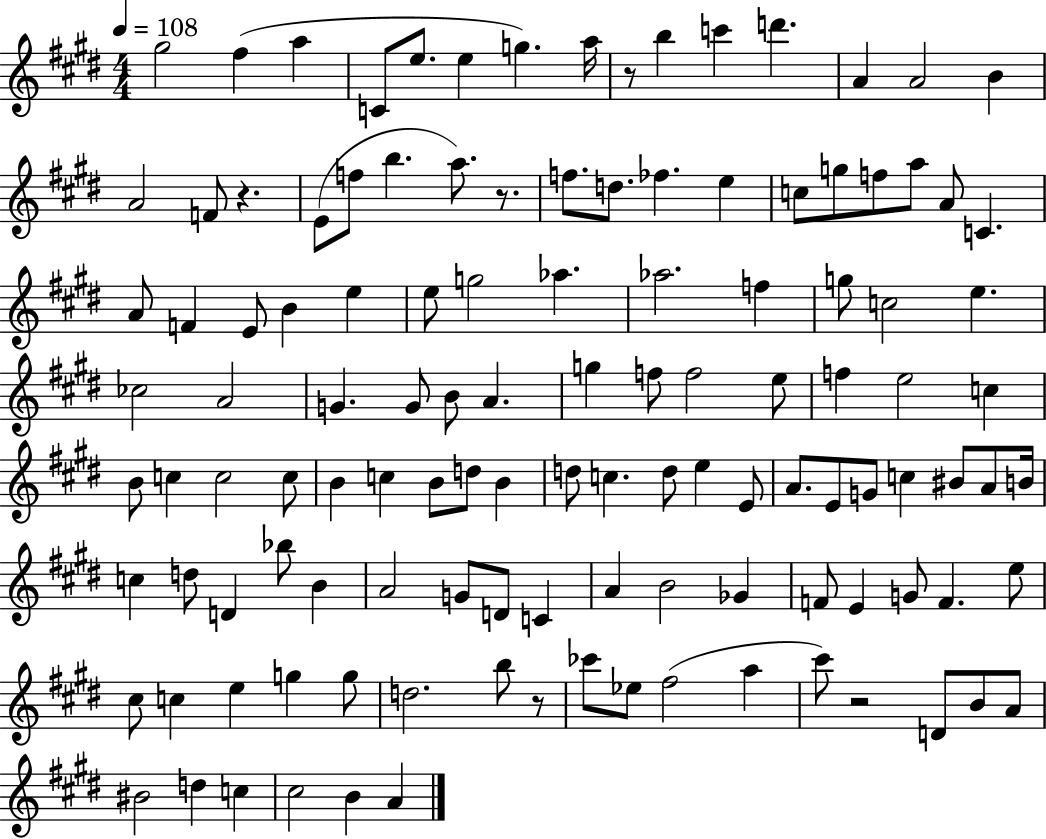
{
  \clef treble
  \numericTimeSignature
  \time 4/4
  \key e \major
  \tempo 4 = 108
  gis''2 fis''4( a''4 | c'8 e''8. e''4 g''4.) a''16 | r8 b''4 c'''4 d'''4. | a'4 a'2 b'4 | \break a'2 f'8 r4. | e'8( f''8 b''4. a''8.) r8. | f''8. d''8. fes''4. e''4 | c''8 g''8 f''8 a''8 a'8 c'4. | \break a'8 f'4 e'8 b'4 e''4 | e''8 g''2 aes''4. | aes''2. f''4 | g''8 c''2 e''4. | \break ces''2 a'2 | g'4. g'8 b'8 a'4. | g''4 f''8 f''2 e''8 | f''4 e''2 c''4 | \break b'8 c''4 c''2 c''8 | b'4 c''4 b'8 d''8 b'4 | d''8 c''4. d''8 e''4 e'8 | a'8. e'8 g'8 c''4 bis'8 a'8 b'16 | \break c''4 d''8 d'4 bes''8 b'4 | a'2 g'8 d'8 c'4 | a'4 b'2 ges'4 | f'8 e'4 g'8 f'4. e''8 | \break cis''8 c''4 e''4 g''4 g''8 | d''2. b''8 r8 | ces'''8 ees''8 fis''2( a''4 | cis'''8) r2 d'8 b'8 a'8 | \break bis'2 d''4 c''4 | cis''2 b'4 a'4 | \bar "|."
}